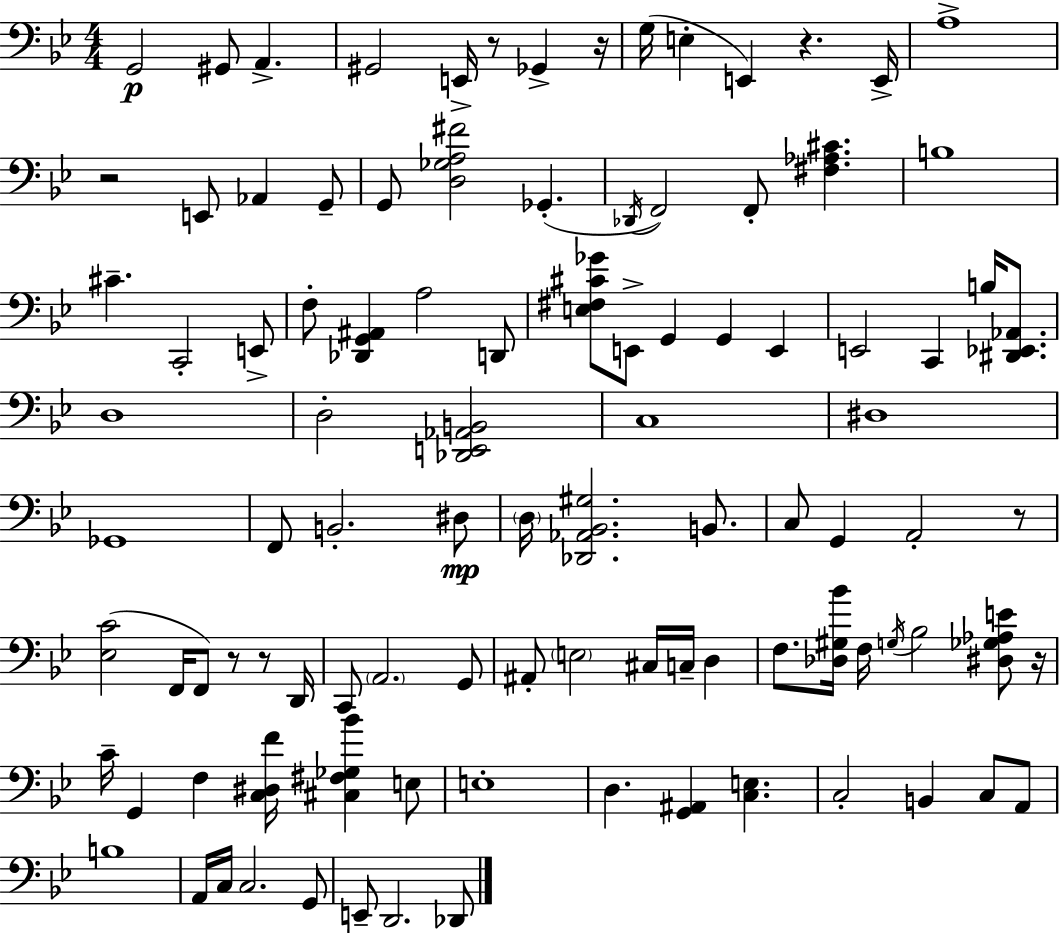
G2/h G#2/e A2/q. G#2/h E2/s R/e Gb2/q R/s G3/s E3/q E2/q R/q. E2/s A3/w R/h E2/e Ab2/q G2/e G2/e [D3,Gb3,A3,F#4]/h Gb2/q. {Db2/s} F2/h F2/e [F#3,Ab3,C#4]/q. B3/w C#4/q. C2/h E2/e F3/e [Db2,G2,A#2]/q A3/h D2/e [E3,F#3,C#4,Gb4]/e E2/e G2/q G2/q E2/q E2/h C2/q B3/s [D#2,Eb2,Ab2]/e. D3/w D3/h [Db2,E2,Ab2,B2]/h C3/w D#3/w Gb2/w F2/e B2/h. D#3/e D3/s [Db2,Ab2,Bb2,G#3]/h. B2/e. C3/e G2/q A2/h R/e [Eb3,C4]/h F2/s F2/e R/e R/e D2/s C2/e A2/h. G2/e A#2/e E3/h C#3/s C3/s D3/q F3/e. [Db3,G#3,Bb4]/s F3/s {G3/s} Bb3/h [D#3,Gb3,Ab3,E4]/e R/s C4/s G2/q F3/q [C3,D#3,F4]/s [C#3,F#3,Gb3,Bb4]/q E3/e E3/w D3/q. [G2,A#2]/q [C3,E3]/q. C3/h B2/q C3/e A2/e B3/w A2/s C3/s C3/h. G2/e E2/e D2/h. Db2/e